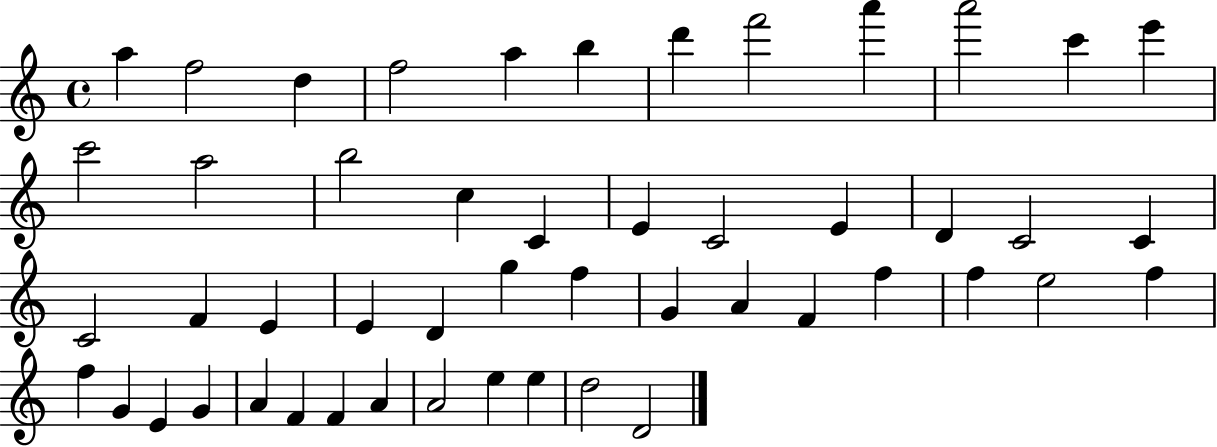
A5/q F5/h D5/q F5/h A5/q B5/q D6/q F6/h A6/q A6/h C6/q E6/q C6/h A5/h B5/h C5/q C4/q E4/q C4/h E4/q D4/q C4/h C4/q C4/h F4/q E4/q E4/q D4/q G5/q F5/q G4/q A4/q F4/q F5/q F5/q E5/h F5/q F5/q G4/q E4/q G4/q A4/q F4/q F4/q A4/q A4/h E5/q E5/q D5/h D4/h